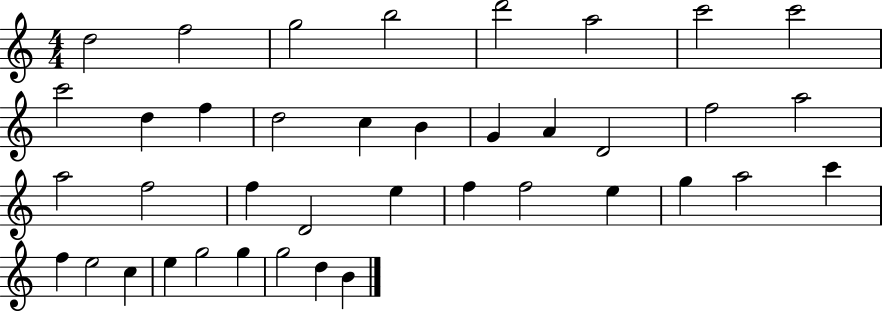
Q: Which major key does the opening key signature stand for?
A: C major